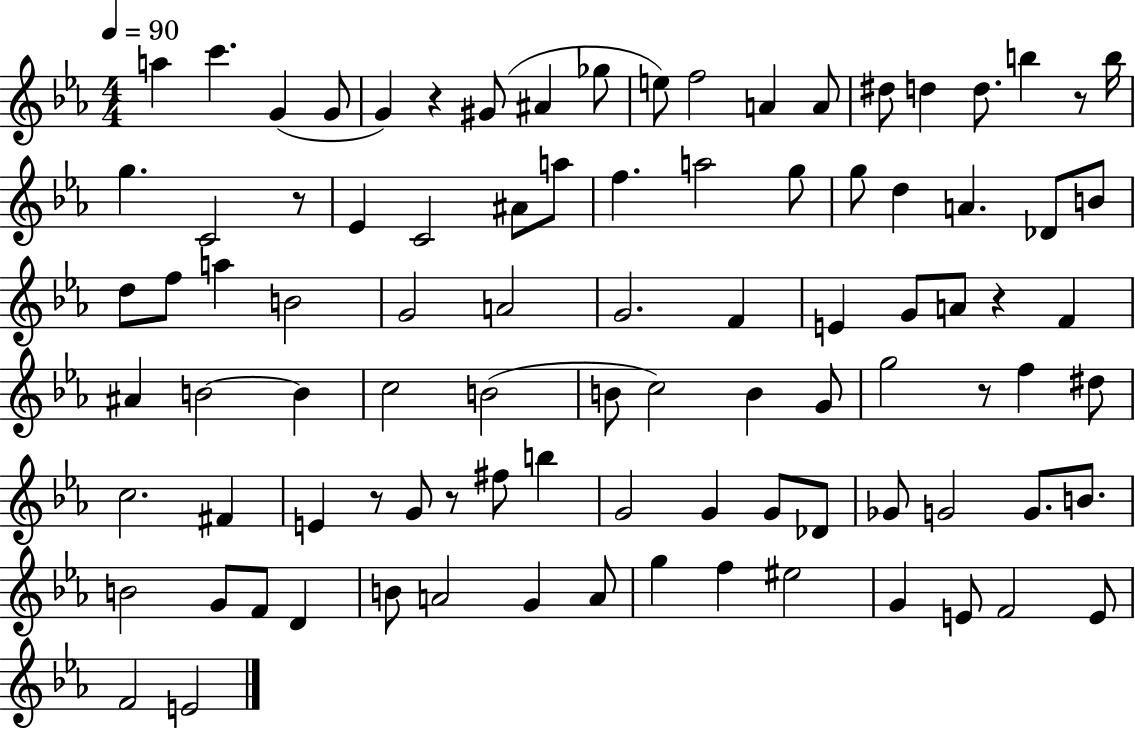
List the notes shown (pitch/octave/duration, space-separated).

A5/q C6/q. G4/q G4/e G4/q R/q G#4/e A#4/q Gb5/e E5/e F5/h A4/q A4/e D#5/e D5/q D5/e. B5/q R/e B5/s G5/q. C4/h R/e Eb4/q C4/h A#4/e A5/e F5/q. A5/h G5/e G5/e D5/q A4/q. Db4/e B4/e D5/e F5/e A5/q B4/h G4/h A4/h G4/h. F4/q E4/q G4/e A4/e R/q F4/q A#4/q B4/h B4/q C5/h B4/h B4/e C5/h B4/q G4/e G5/h R/e F5/q D#5/e C5/h. F#4/q E4/q R/e G4/e R/e F#5/e B5/q G4/h G4/q G4/e Db4/e Gb4/e G4/h G4/e. B4/e. B4/h G4/e F4/e D4/q B4/e A4/h G4/q A4/e G5/q F5/q E#5/h G4/q E4/e F4/h E4/e F4/h E4/h